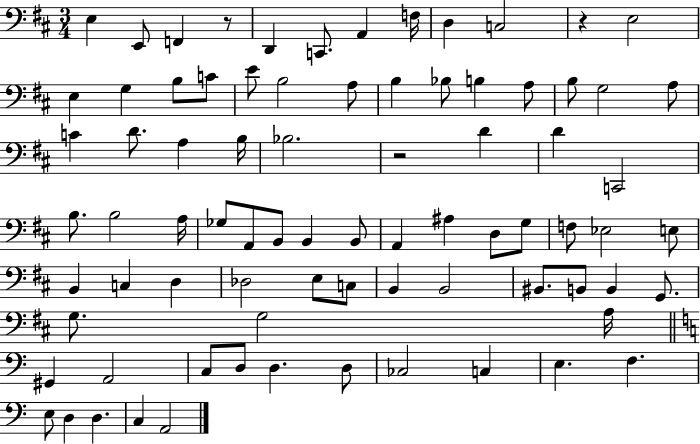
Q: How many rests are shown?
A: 3